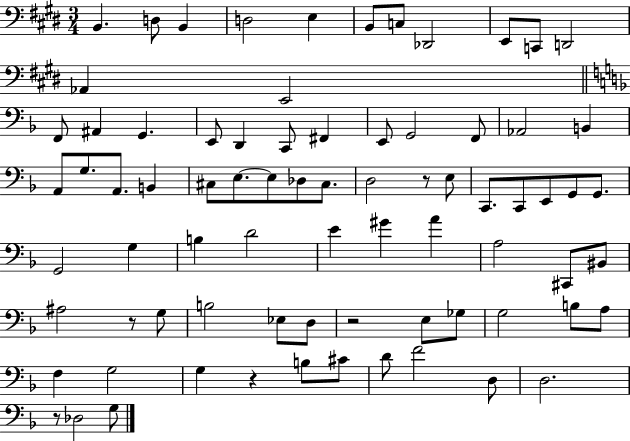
X:1
T:
M:3/4
L:1/8
K:E clef=bass
B,,3 =D, B,,2 | =D,4 E,2 | B,, =C, _D,,4 | E,, =C,, =D,,4 |
_A,,2 E,,4 ||
K:F clef=bass
F,, ^A,,2 G,,3 | E,, D,,2 C,, ^F,,2 | E,, G,,4 F,, | _A,,4 =B,,2 |
A,, G,3/2 A,,3/2 =B,,2 | ^C, E,3/2- E, _D, ^C,3/2 | D,4 z E, | C,,3/2 C,, E,, G,, G,,3/2 |
G,,4 G,2 | =B,2 D4 | E2 ^G2 A2 | A,4 ^C,, ^B,, |
^A,4 z G, | =B,4 _E, D, | z4 E, _G, | G,4 =B, A, |
F,2 G,4 | G,2 z2 =B, ^C | D F4 D, | D,6 |
z _D,4 G, |]